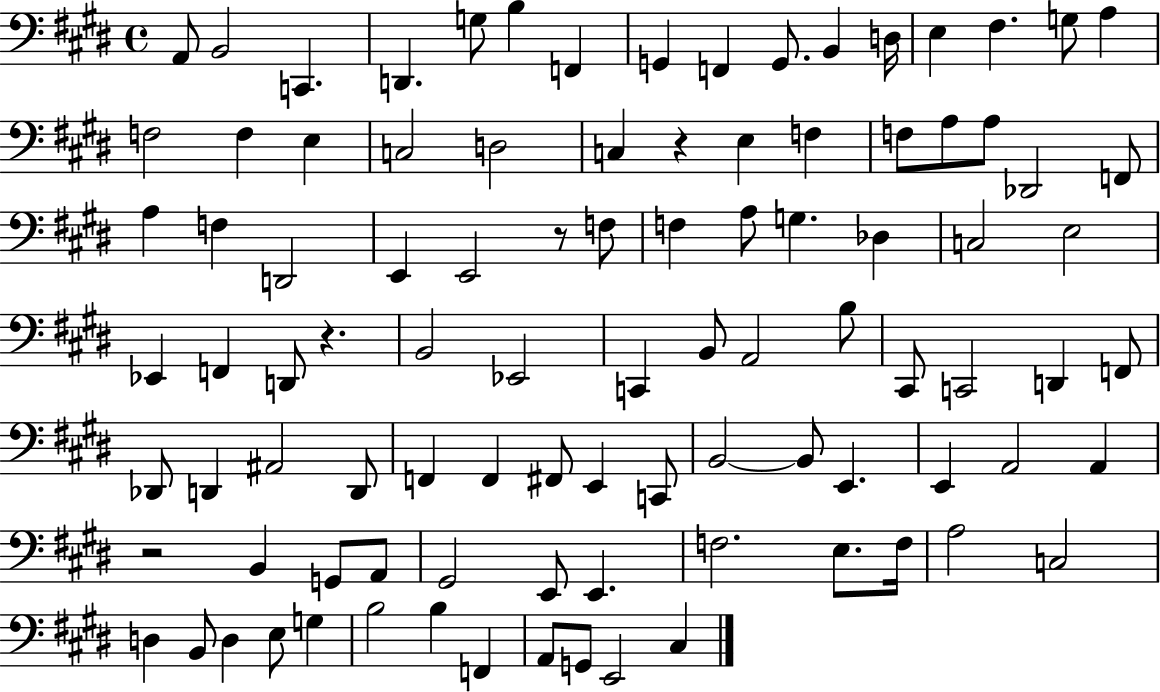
A2/e B2/h C2/q. D2/q. G3/e B3/q F2/q G2/q F2/q G2/e. B2/q D3/s E3/q F#3/q. G3/e A3/q F3/h F3/q E3/q C3/h D3/h C3/q R/q E3/q F3/q F3/e A3/e A3/e Db2/h F2/e A3/q F3/q D2/h E2/q E2/h R/e F3/e F3/q A3/e G3/q. Db3/q C3/h E3/h Eb2/q F2/q D2/e R/q. B2/h Eb2/h C2/q B2/e A2/h B3/e C#2/e C2/h D2/q F2/e Db2/e D2/q A#2/h D2/e F2/q F2/q F#2/e E2/q C2/e B2/h B2/e E2/q. E2/q A2/h A2/q R/h B2/q G2/e A2/e G#2/h E2/e E2/q. F3/h. E3/e. F3/s A3/h C3/h D3/q B2/e D3/q E3/e G3/q B3/h B3/q F2/q A2/e G2/e E2/h C#3/q